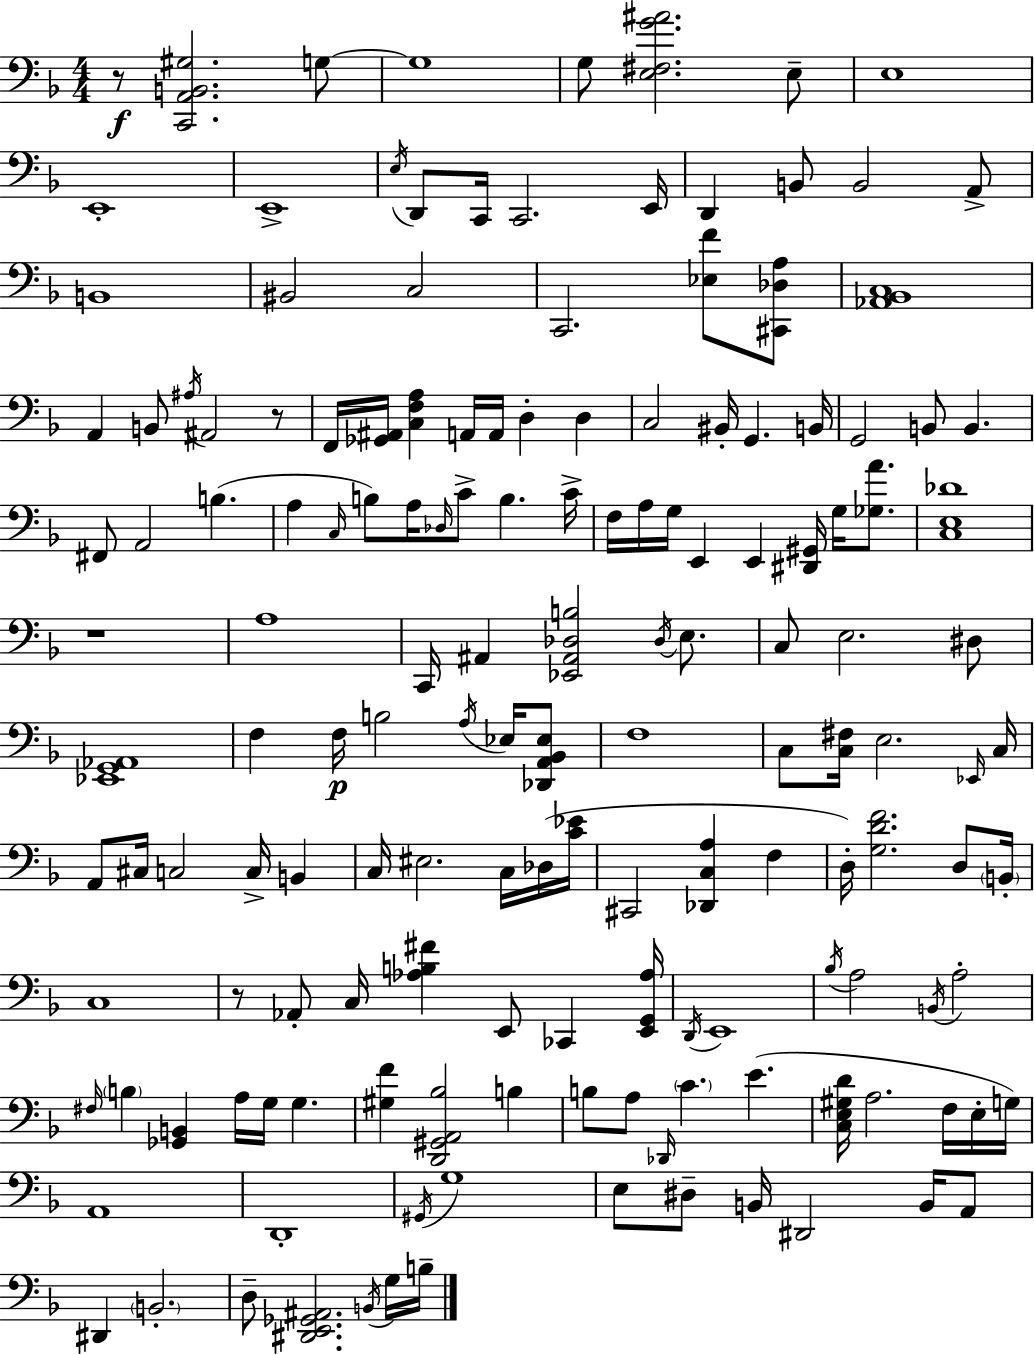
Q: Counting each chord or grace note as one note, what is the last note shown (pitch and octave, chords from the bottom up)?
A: B3